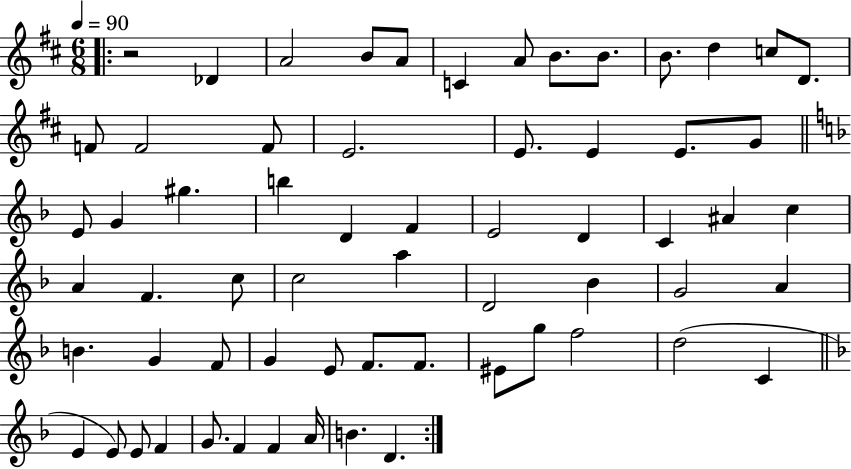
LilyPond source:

{
  \clef treble
  \numericTimeSignature
  \time 6/8
  \key d \major
  \tempo 4 = 90
  \repeat volta 2 { \bar ".|:" r2 des'4 | a'2 b'8 a'8 | c'4 a'8 b'8. b'8. | b'8. d''4 c''8 d'8. | \break f'8 f'2 f'8 | e'2. | e'8. e'4 e'8. g'8 | \bar "||" \break \key d \minor e'8 g'4 gis''4. | b''4 d'4 f'4 | e'2 d'4 | c'4 ais'4 c''4 | \break a'4 f'4. c''8 | c''2 a''4 | d'2 bes'4 | g'2 a'4 | \break b'4. g'4 f'8 | g'4 e'8 f'8. f'8. | eis'8 g''8 f''2 | d''2( c'4 | \break \bar "||" \break \key d \minor e'4 e'8) e'8 f'4 | g'8. f'4 f'4 a'16 | b'4. d'4. | }
}